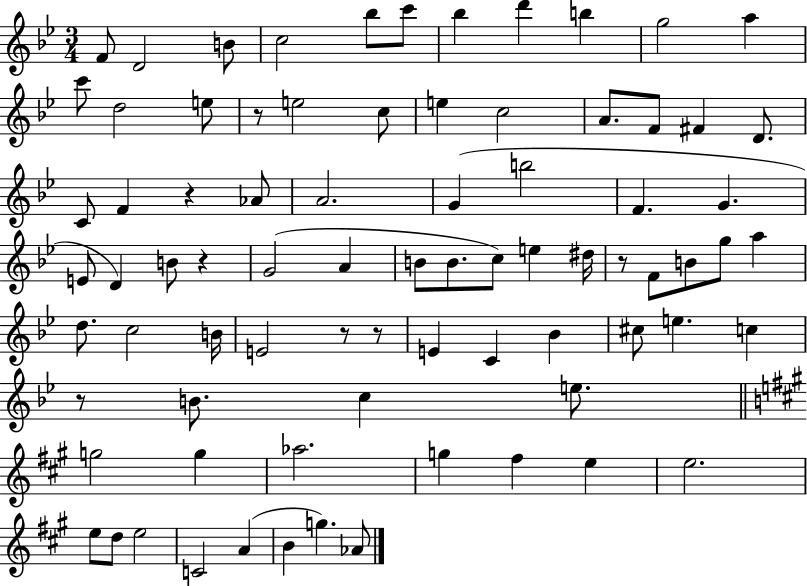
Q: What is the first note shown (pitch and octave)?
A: F4